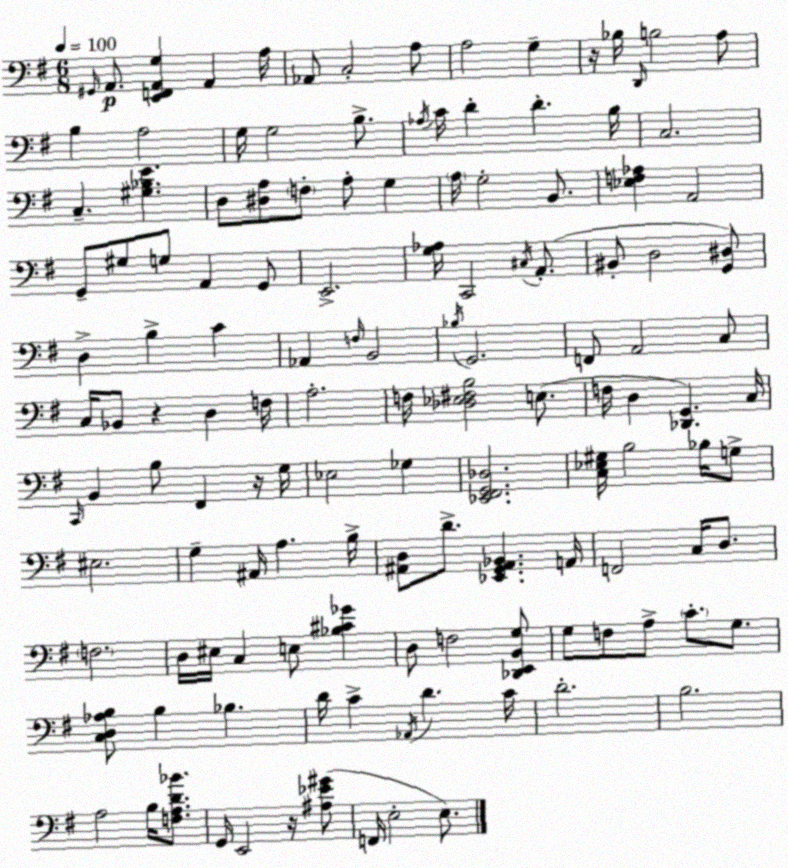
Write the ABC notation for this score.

X:1
T:
M:6/8
L:1/8
Q:1/4=100
K:Em clef=bass
{^G,,/2} !p!A,,3/2 [E,,=F,,A,,=G,]2 A,,2 A,/2 | _A,, .C,4 =A, | A,4 !tenuto!G,2 | z/2 _B,/2 {D,,/2} =B,4 A, |
B,2 A,4 | G,/2 G,4 !accent!B,3/2 | {/_A,/2} C/2 .D2 .D3 B,/2 | C,6 |
!tenuto!C,3 [^G,_B,E]3 | D, [^D,A,] .=F, .A, G,2 | A,/2 .G,4 B,,3/2 | [_E,=F,_A,]2 =A,,4 |
!tenuto!G,, ^G, =G, A,,2 =G,, | !accent!E,,6 | [G,_A,]/2 C,,4 {/^C,/2} (.=A,,3/2 | .^B,, D,4 [G,,^D,]) |
!accent!D,2 !accent!B,2 C2 | _A,,2 {=F,/2} B,,4 | {/_B,/2} G,,6 | =F,, A,,4 C, |
C,/2 _B,, z2 D,2 =F,/2 | .A,6 | =F,/2 [_D,_E,^F,B,]4 (=E,3/2 | =F,/2 D,2 [_D,,G,,]3) C,/2 |
{C,,/2} B,,2 B, F,,2 z/2 G,/2 | _E,4 _G,2 | [_E,,F,,G,,_D,]6 | [C,_E,^G,]/2 B,4 _B,/2 !accent!=G, |
^E,6 | !tenuto!G,2 ^A,,/2 =A,3 !accent!B,/2 | [^A,,D,] !accent!D3/2 [_E,,G,,^A,,_B,,]3 =A,,/2 | =F,,4 C,/2 D,3/2 |
=F,6 | D,/2 ^E,/2 C,2 =E, [_B,^C_G]2 | D, =F,4 [_D,,E,,B,,G,] | G, =F, !accent!A, .C3/2 G,3/2 |
[C,D,_A,B,] B,2 _B,3 | D/2 !accent!C2 {/_A,,/2} D3 C/2 | .D6 | B,6 |
A,4 B,/2 [=F,A,D_B]3/2 | G,,/2 E,,4 z/2 ([^A,_E^G] | =F,,/2 .E,4 E,3/2) |]